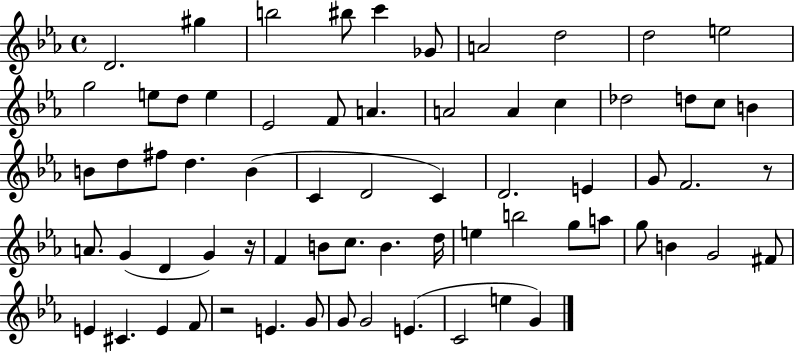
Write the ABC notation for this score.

X:1
T:
M:C
L:1/8
K:Eb
D6 ^g2 | =b4 ^b c'2 _G | =A4 d4 | d4 =e4 |
g4 =e d =e2 | E4 F =A3 | =A4 =A2 c2 | _d4 =d c =B2 |
=B d ^f d3 (=B2 | C2 D4 C2) | D6 =E2 | G F6 z |
=A3/2 (G2 D2 G2) z/2 | F2 =B c3/2 =B3 d/2 | =e2 =b4 g =a | g =B2 G4 ^F |
=E2 ^C3 =E2 F | z4 =E3 G | G G4 (=E3 | C4 =e2 G2) |]